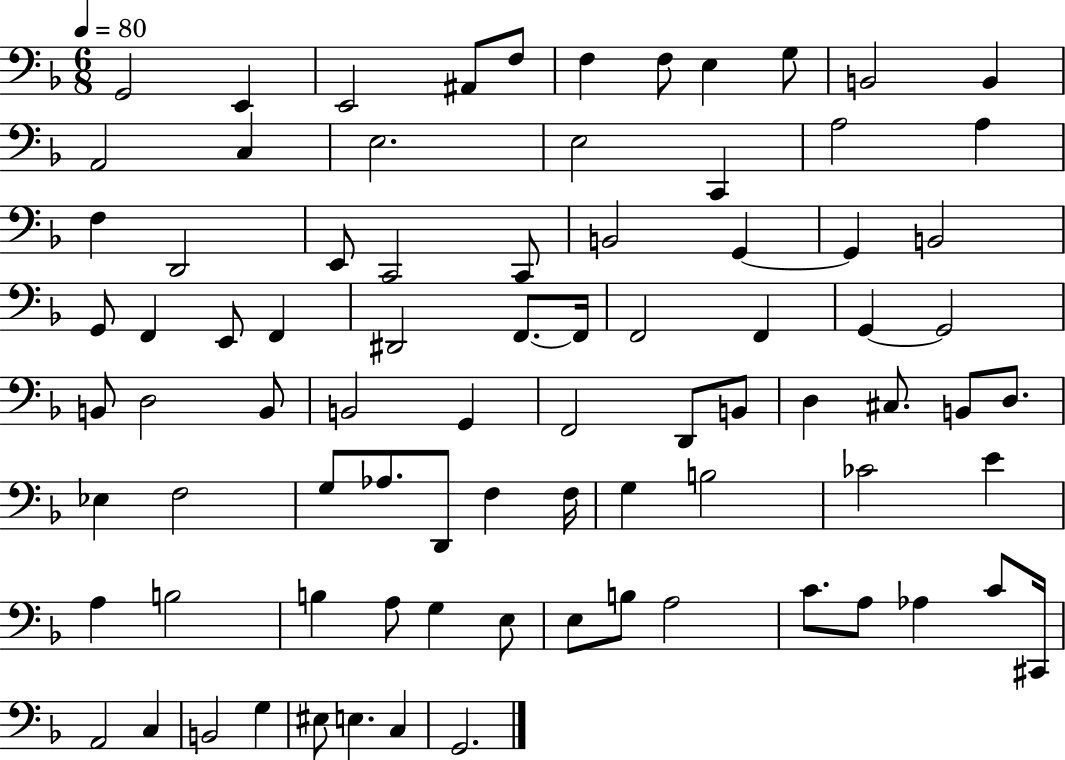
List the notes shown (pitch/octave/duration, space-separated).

G2/h E2/q E2/h A#2/e F3/e F3/q F3/e E3/q G3/e B2/h B2/q A2/h C3/q E3/h. E3/h C2/q A3/h A3/q F3/q D2/h E2/e C2/h C2/e B2/h G2/q G2/q B2/h G2/e F2/q E2/e F2/q D#2/h F2/e. F2/s F2/h F2/q G2/q G2/h B2/e D3/h B2/e B2/h G2/q F2/h D2/e B2/e D3/q C#3/e. B2/e D3/e. Eb3/q F3/h G3/e Ab3/e. D2/e F3/q F3/s G3/q B3/h Cb4/h E4/q A3/q B3/h B3/q A3/e G3/q E3/e E3/e B3/e A3/h C4/e. A3/e Ab3/q C4/e C#2/s A2/h C3/q B2/h G3/q E#3/e E3/q. C3/q G2/h.